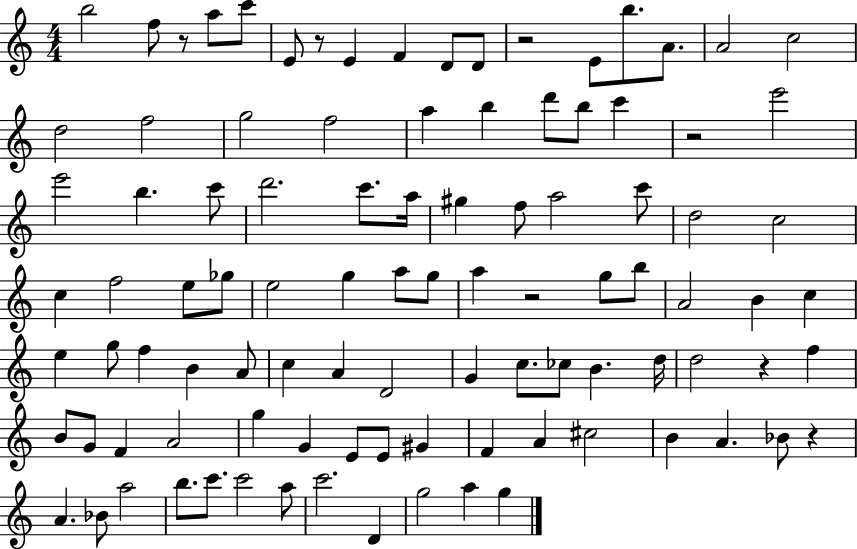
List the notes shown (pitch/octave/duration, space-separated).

B5/h F5/e R/e A5/e C6/e E4/e R/e E4/q F4/q D4/e D4/e R/h E4/e B5/e. A4/e. A4/h C5/h D5/h F5/h G5/h F5/h A5/q B5/q D6/e B5/e C6/q R/h E6/h E6/h B5/q. C6/e D6/h. C6/e. A5/s G#5/q F5/e A5/h C6/e D5/h C5/h C5/q F5/h E5/e Gb5/e E5/h G5/q A5/e G5/e A5/q R/h G5/e B5/e A4/h B4/q C5/q E5/q G5/e F5/q B4/q A4/e C5/q A4/q D4/h G4/q C5/e. Cb5/e B4/q. D5/s D5/h R/q F5/q B4/e G4/e F4/q A4/h G5/q G4/q E4/e E4/e G#4/q F4/q A4/q C#5/h B4/q A4/q. Bb4/e R/q A4/q. Bb4/e A5/h B5/e. C6/e. C6/h A5/e C6/h. D4/q G5/h A5/q G5/q